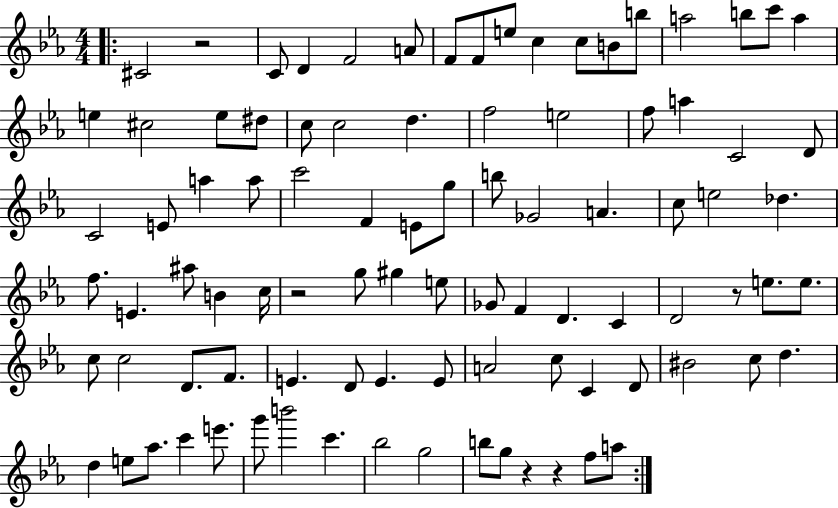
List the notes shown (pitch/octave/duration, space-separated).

C#4/h R/h C4/e D4/q F4/h A4/e F4/e F4/e E5/e C5/q C5/e B4/e B5/e A5/h B5/e C6/e A5/q E5/q C#5/h E5/e D#5/e C5/e C5/h D5/q. F5/h E5/h F5/e A5/q C4/h D4/e C4/h E4/e A5/q A5/e C6/h F4/q E4/e G5/e B5/e Gb4/h A4/q. C5/e E5/h Db5/q. F5/e. E4/q. A#5/e B4/q C5/s R/h G5/e G#5/q E5/e Gb4/e F4/q D4/q. C4/q D4/h R/e E5/e. E5/e. C5/e C5/h D4/e. F4/e. E4/q. D4/e E4/q. E4/e A4/h C5/e C4/q D4/e B#4/h C5/e D5/q. D5/q E5/e Ab5/e. C6/q E6/e. G6/e B6/h C6/q. Bb5/h G5/h B5/e G5/e R/q R/q F5/e A5/e